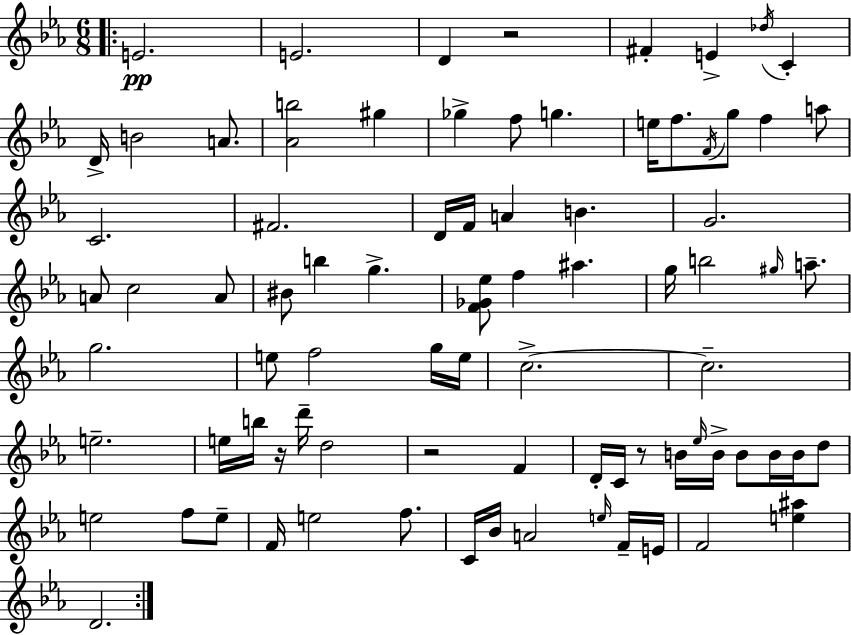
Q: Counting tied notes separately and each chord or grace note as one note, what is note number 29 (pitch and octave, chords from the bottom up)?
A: A4